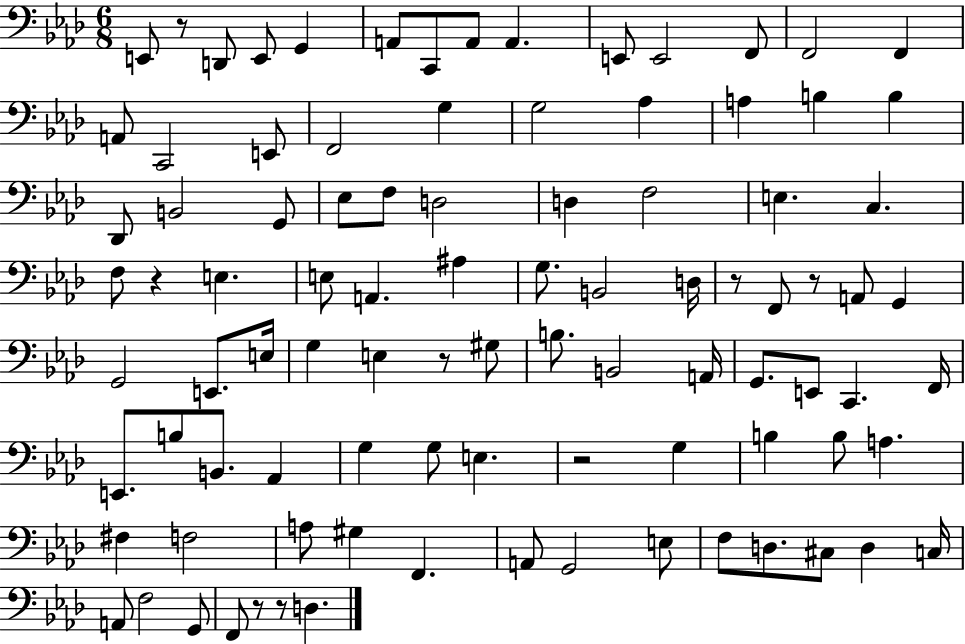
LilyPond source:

{
  \clef bass
  \numericTimeSignature
  \time 6/8
  \key aes \major
  e,8 r8 d,8 e,8 g,4 | a,8 c,8 a,8 a,4. | e,8 e,2 f,8 | f,2 f,4 | \break a,8 c,2 e,8 | f,2 g4 | g2 aes4 | a4 b4 b4 | \break des,8 b,2 g,8 | ees8 f8 d2 | d4 f2 | e4. c4. | \break f8 r4 e4. | e8 a,4. ais4 | g8. b,2 d16 | r8 f,8 r8 a,8 g,4 | \break g,2 e,8. e16 | g4 e4 r8 gis8 | b8. b,2 a,16 | g,8. e,8 c,4. f,16 | \break e,8. b8 b,8. aes,4 | g4 g8 e4. | r2 g4 | b4 b8 a4. | \break fis4 f2 | a8 gis4 f,4. | a,8 g,2 e8 | f8 d8. cis8 d4 c16 | \break a,8 f2 g,8 | f,8 r8 r8 d4. | \bar "|."
}